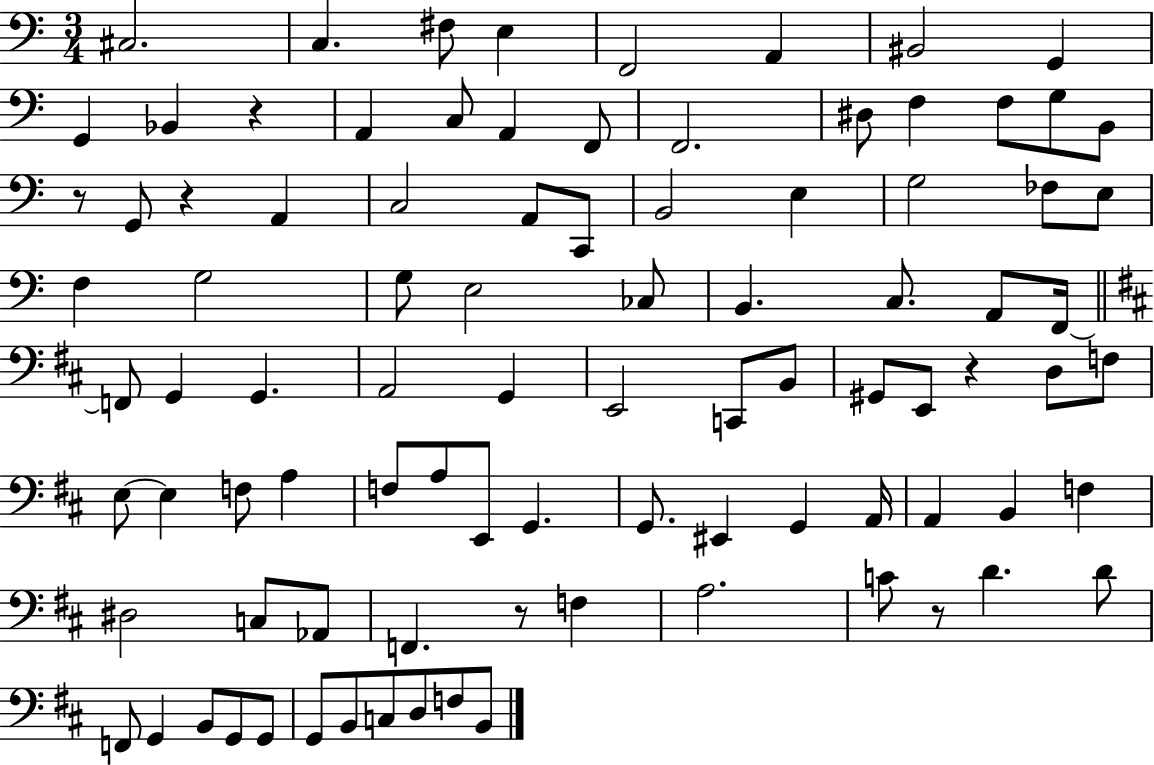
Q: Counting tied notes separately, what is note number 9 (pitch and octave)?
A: G2